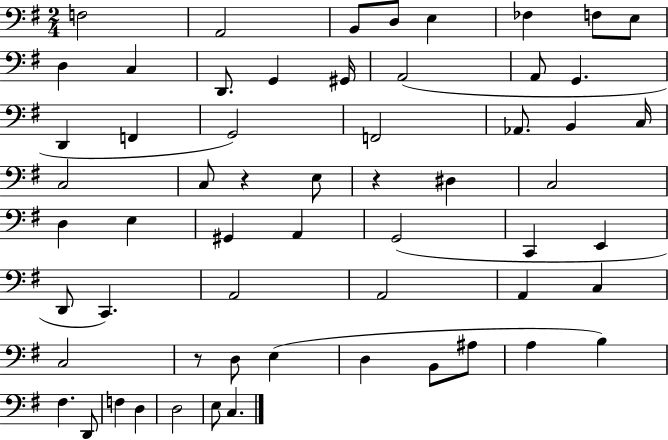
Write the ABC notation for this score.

X:1
T:
M:2/4
L:1/8
K:G clef=bass
=F,4 | A,,4 | B,, D, E,2 | _F,2 =F, E, |
D,2 C,2 | D,,3/2 G,,2 ^G,,/2 | (A,,4 | A,, G,,3 |
D,,2 =F,,2 | G,,4) | =F,,4 | _A,,3/2 B,,2 C,/2 |
C,4 | C, z2 E, | z2 ^D,2 | C,4 |
D,2 E,2 | ^G,,2 A,,2 | (G,,4 | C,,2 E,,2 |
D,, C,,3) | A,,4 | A,,4 | A,,2 C,2 |
C,4 | z D, (E,2 | D,2 B,, ^A, | A,2 B,2) |
F,3 D,, | =F,2 D,2 | D,4 | E, C,3 |]